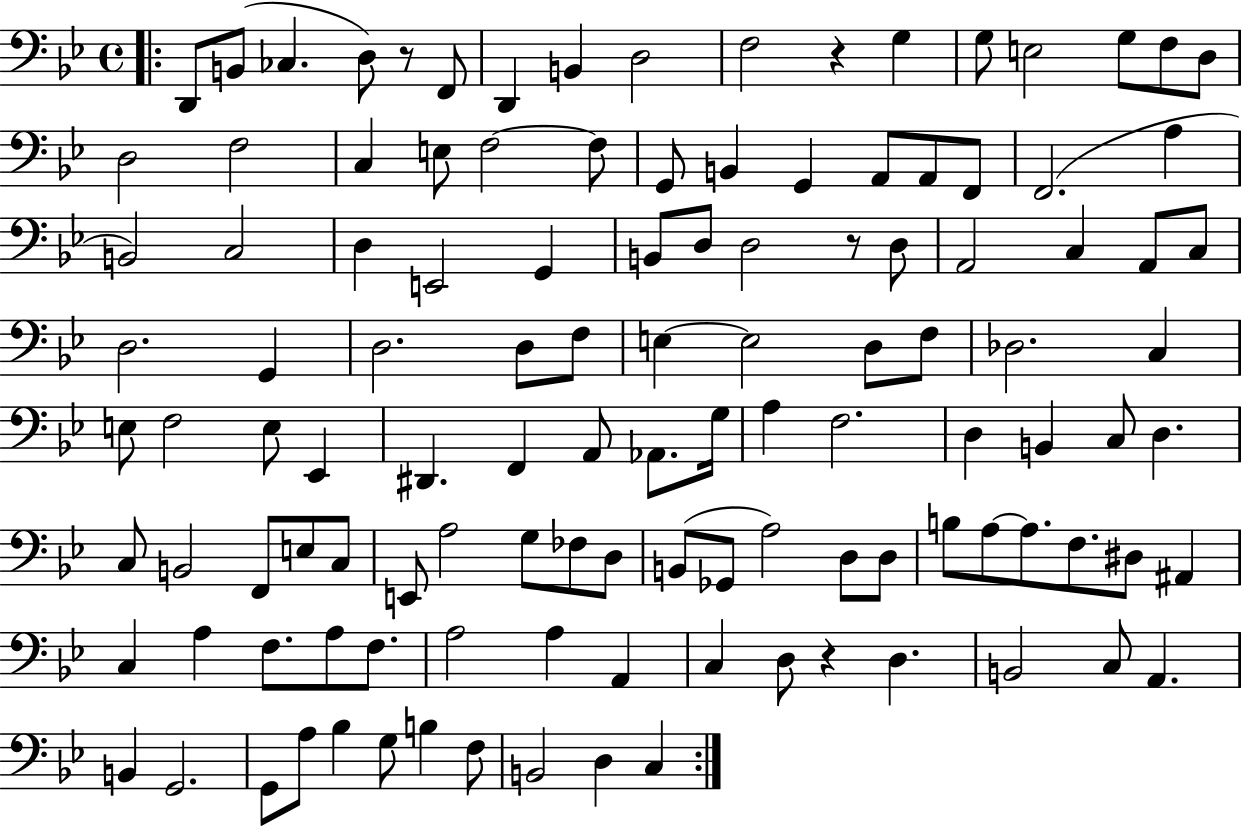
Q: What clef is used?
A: bass